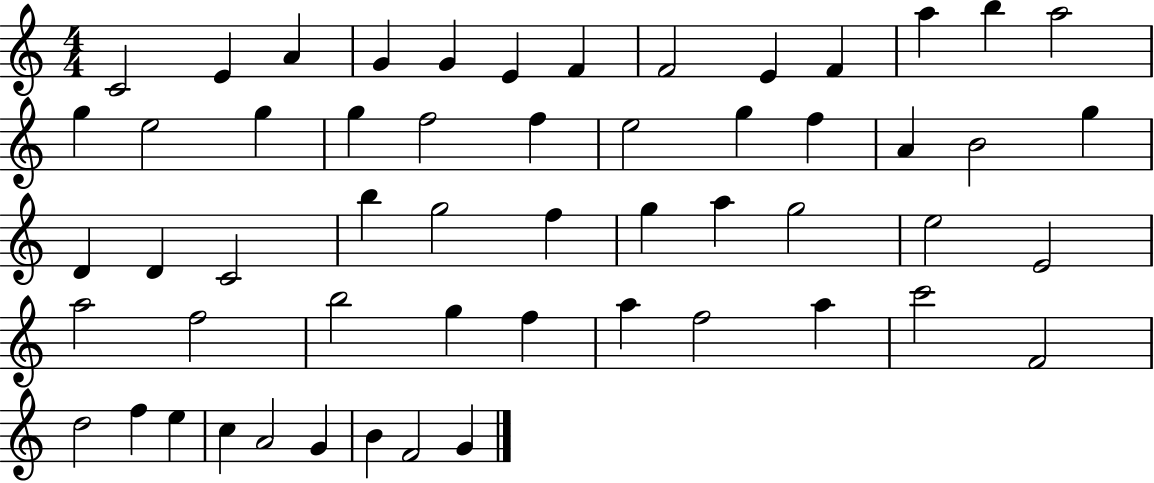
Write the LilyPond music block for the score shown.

{
  \clef treble
  \numericTimeSignature
  \time 4/4
  \key c \major
  c'2 e'4 a'4 | g'4 g'4 e'4 f'4 | f'2 e'4 f'4 | a''4 b''4 a''2 | \break g''4 e''2 g''4 | g''4 f''2 f''4 | e''2 g''4 f''4 | a'4 b'2 g''4 | \break d'4 d'4 c'2 | b''4 g''2 f''4 | g''4 a''4 g''2 | e''2 e'2 | \break a''2 f''2 | b''2 g''4 f''4 | a''4 f''2 a''4 | c'''2 f'2 | \break d''2 f''4 e''4 | c''4 a'2 g'4 | b'4 f'2 g'4 | \bar "|."
}